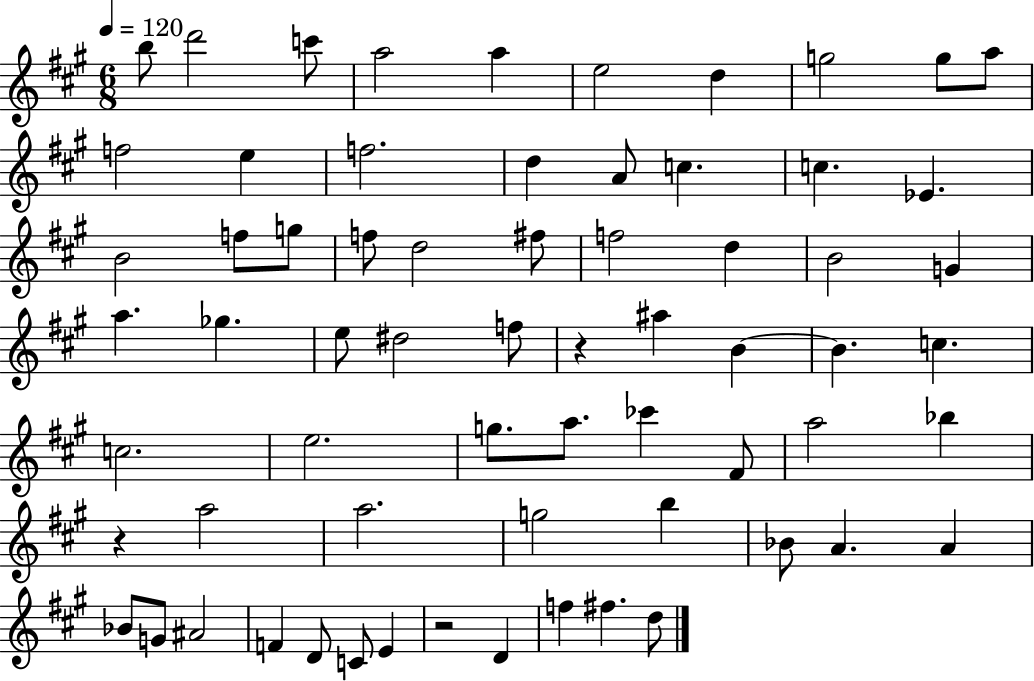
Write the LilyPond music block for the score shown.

{
  \clef treble
  \numericTimeSignature
  \time 6/8
  \key a \major
  \tempo 4 = 120
  b''8 d'''2 c'''8 | a''2 a''4 | e''2 d''4 | g''2 g''8 a''8 | \break f''2 e''4 | f''2. | d''4 a'8 c''4. | c''4. ees'4. | \break b'2 f''8 g''8 | f''8 d''2 fis''8 | f''2 d''4 | b'2 g'4 | \break a''4. ges''4. | e''8 dis''2 f''8 | r4 ais''4 b'4~ | b'4. c''4. | \break c''2. | e''2. | g''8. a''8. ces'''4 fis'8 | a''2 bes''4 | \break r4 a''2 | a''2. | g''2 b''4 | bes'8 a'4. a'4 | \break bes'8 g'8 ais'2 | f'4 d'8 c'8 e'4 | r2 d'4 | f''4 fis''4. d''8 | \break \bar "|."
}